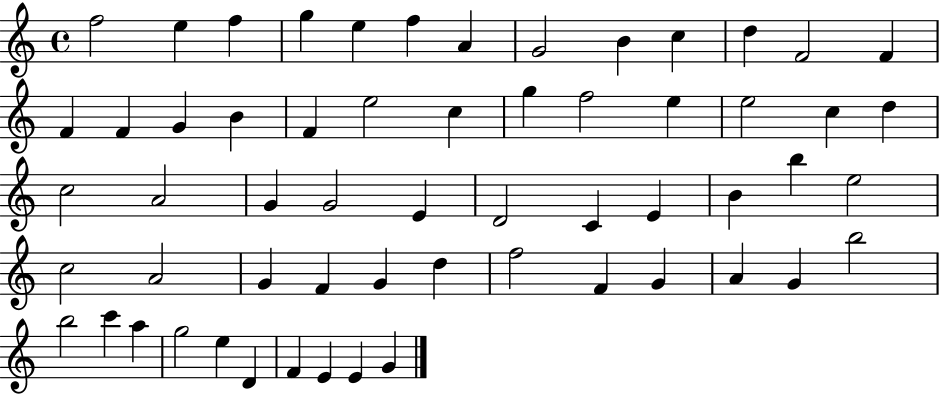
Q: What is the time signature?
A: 4/4